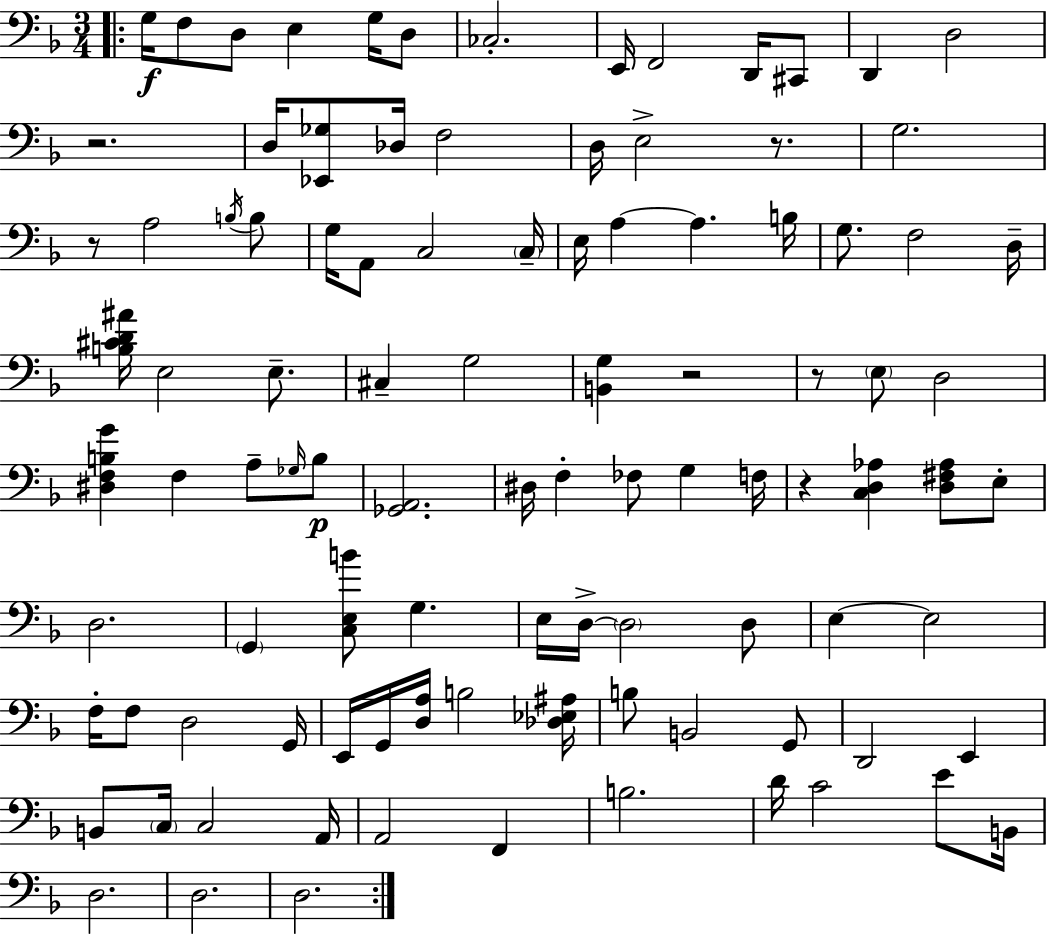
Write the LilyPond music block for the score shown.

{
  \clef bass
  \numericTimeSignature
  \time 3/4
  \key d \minor
  \repeat volta 2 { \bar ".|:" g16\f f8 d8 e4 g16 d8 | ces2.-. | e,16 f,2 d,16 cis,8 | d,4 d2 | \break r2. | d16 <ees, ges>8 des16 f2 | d16 e2-> r8. | g2. | \break r8 a2 \acciaccatura { b16 } b8 | g16 a,8 c2 \parenthesize c16-- | e16 a4~ a4. b16 | g8. f2 d16-- | \break <b cis' d' ais'>16 e2 e8.-- | cis4-- g2 | <b, g>4 r2 | r8 \parenthesize e8 d2 | \break <dis f b g'>4 f4 a8-- \grace { ges16 }\p b8 | <ges, a,>2. | dis16 f4-. fes8 g4 f16 | r4 <c d aes>4 <d fis aes>8 e8-. | \break d2. | \parenthesize g,4 <c e b'>8 g4. | e16 d16->~ \parenthesize d2 d8 | e4~ e2 | \break f16-. f8 d2 g,16 | e,16 g,16 <d a>16 b2 <des ees ais>16 | b8 b,2 g,8 | d,2 e,4 | \break b,8 \parenthesize c16 c2 a,16 | a,2 f,4 | b2. | d'16 c'2 e'8 b,16 | \break d2. | d2. | d2. | }
}